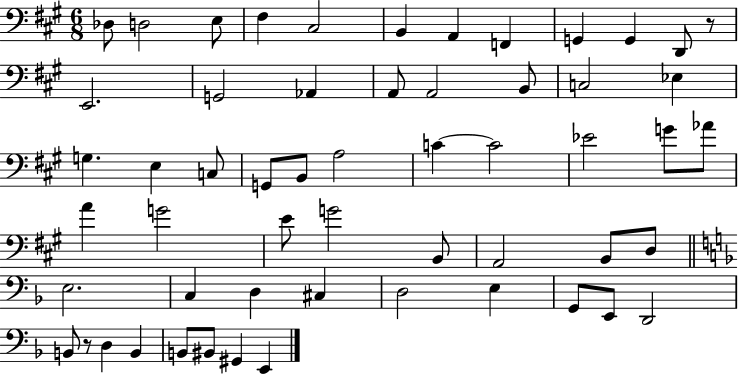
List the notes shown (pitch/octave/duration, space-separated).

Db3/e D3/h E3/e F#3/q C#3/h B2/q A2/q F2/q G2/q G2/q D2/e R/e E2/h. G2/h Ab2/q A2/e A2/h B2/e C3/h Eb3/q G3/q. E3/q C3/e G2/e B2/e A3/h C4/q C4/h Eb4/h G4/e Ab4/e A4/q G4/h E4/e G4/h B2/e A2/h B2/e D3/e E3/h. C3/q D3/q C#3/q D3/h E3/q G2/e E2/e D2/h B2/e R/e D3/q B2/q B2/e B#2/e G#2/q E2/q